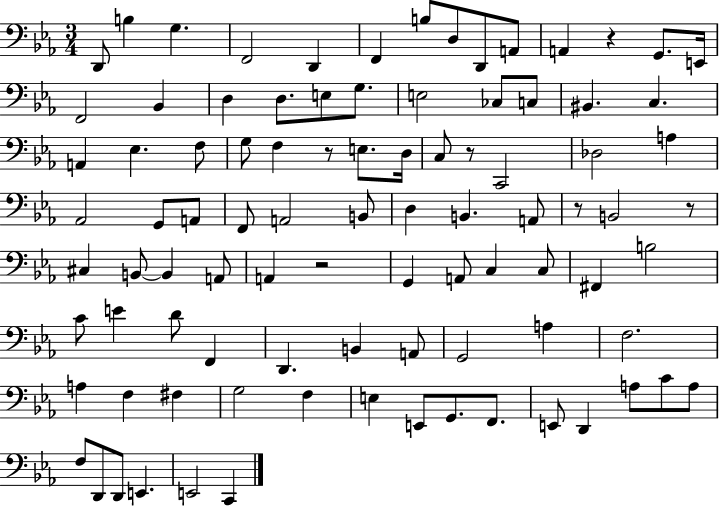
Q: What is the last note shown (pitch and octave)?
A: C2